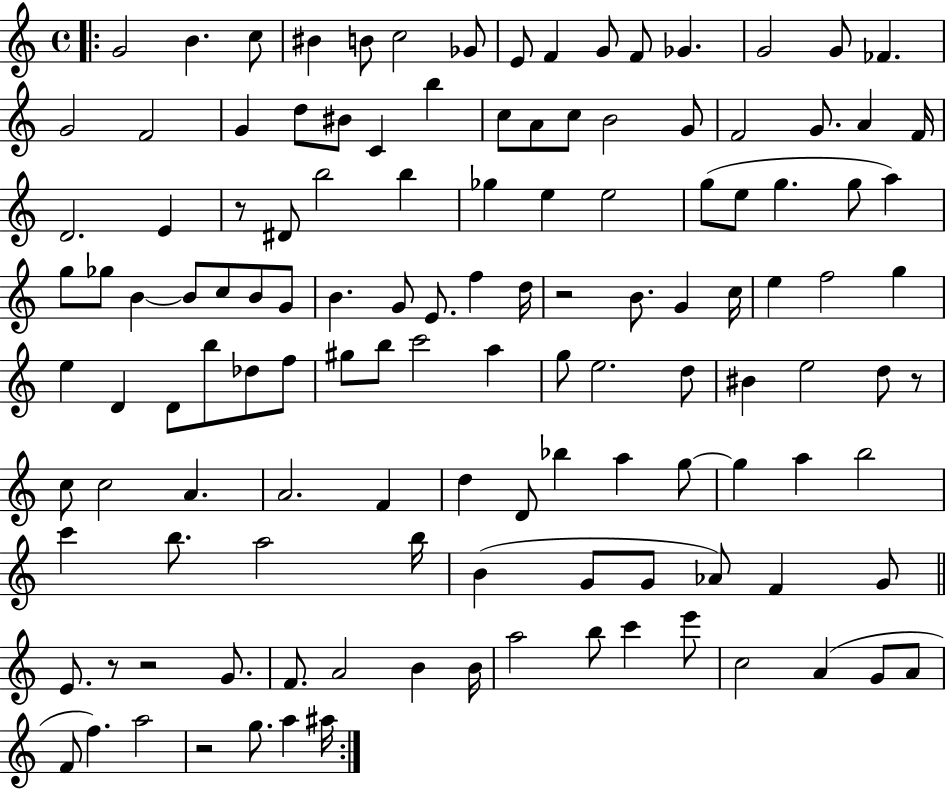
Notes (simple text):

G4/h B4/q. C5/e B#4/q B4/e C5/h Gb4/e E4/e F4/q G4/e F4/e Gb4/q. G4/h G4/e Fb4/q. G4/h F4/h G4/q D5/e B#4/e C4/q B5/q C5/e A4/e C5/e B4/h G4/e F4/h G4/e. A4/q F4/s D4/h. E4/q R/e D#4/e B5/h B5/q Gb5/q E5/q E5/h G5/e E5/e G5/q. G5/e A5/q G5/e Gb5/e B4/q B4/e C5/e B4/e G4/e B4/q. G4/e E4/e. F5/q D5/s R/h B4/e. G4/q C5/s E5/q F5/h G5/q E5/q D4/q D4/e B5/e Db5/e F5/e G#5/e B5/e C6/h A5/q G5/e E5/h. D5/e B#4/q E5/h D5/e R/e C5/e C5/h A4/q. A4/h. F4/q D5/q D4/e Bb5/q A5/q G5/e G5/q A5/q B5/h C6/q B5/e. A5/h B5/s B4/q G4/e G4/e Ab4/e F4/q G4/e E4/e. R/e R/h G4/e. F4/e. A4/h B4/q B4/s A5/h B5/e C6/q E6/e C5/h A4/q G4/e A4/e F4/e F5/q. A5/h R/h G5/e. A5/q A#5/s